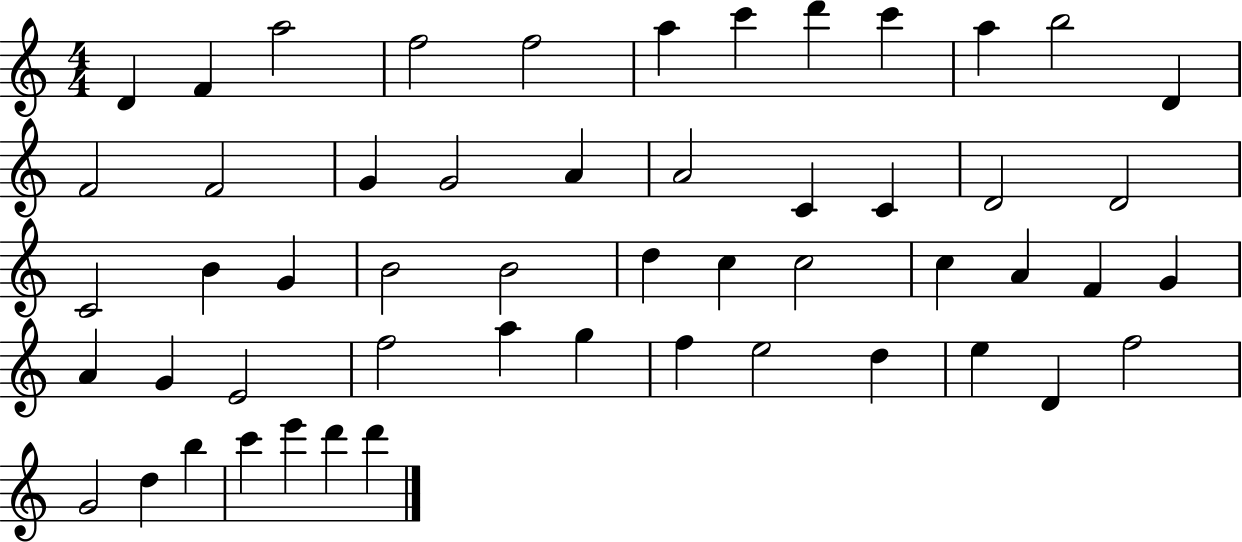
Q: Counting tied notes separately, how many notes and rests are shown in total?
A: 53